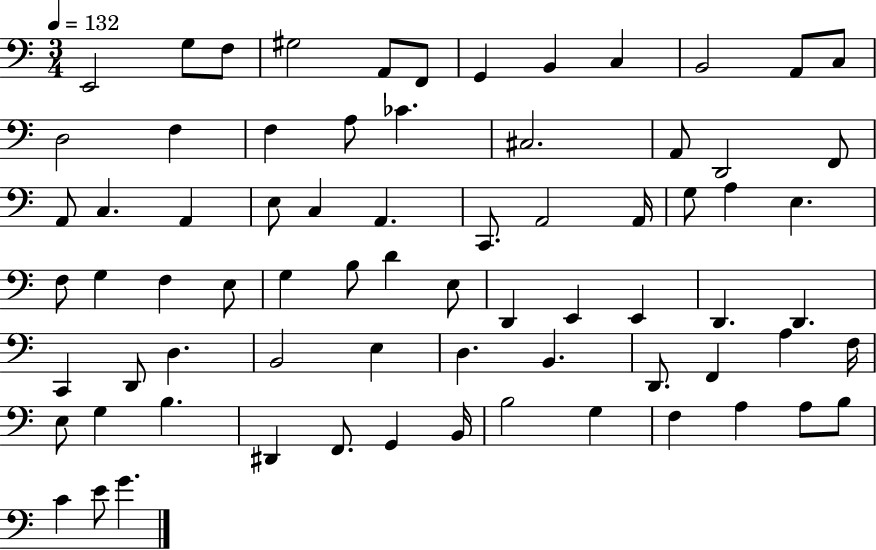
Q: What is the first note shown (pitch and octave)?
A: E2